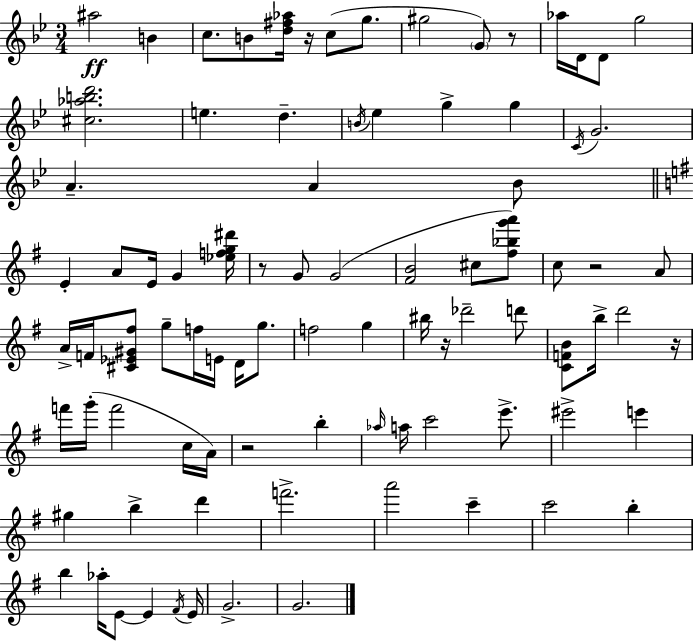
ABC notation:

X:1
T:
M:3/4
L:1/8
K:Gm
!ff!^a4 =B2 | c3/2 =B [d^f_a]/2 z/2 (c g3/2 | ^g4 =G) z | _a/2 D/2 D g4 |
[^c_a=bd']6 | =e3 !tenuto!d3 | {/=B/2} e2 !accent!g2 g2 | {/C/2} G6 |
!tenuto!A3 A2 B ||
K:G
.E2 A E/2 G2 [_e=fg^d']/2 | z G (G4 | [FB]4 ^c [f_bg'a']) | c z4 A |
!accent!A/2 =F/2 [^C_E^G^f] !tenuto!=g =f/2 =E/2 D/2 =g3/2 | =f4 g2 | ^b/2 z/2 !tenuto!_d'4 =d' | [C=FB] !accent!b/2 d'4 z/2 |
=f'/2 (.g'/2 =f'4 c/2 A/2) | z4 .b2 | {_a/2} =a/2 c'4 !accent!e'3/2 | !accent!^e'4 =e'2 |
^g2 !accent!b2 d'2 | !accent!=f'6 | a'4 !tenuto!c'2 | c'4 .b2 |
b2 ._a/2 E- E2 {/F/2} E/2 | !accent!G6 | G6 |]